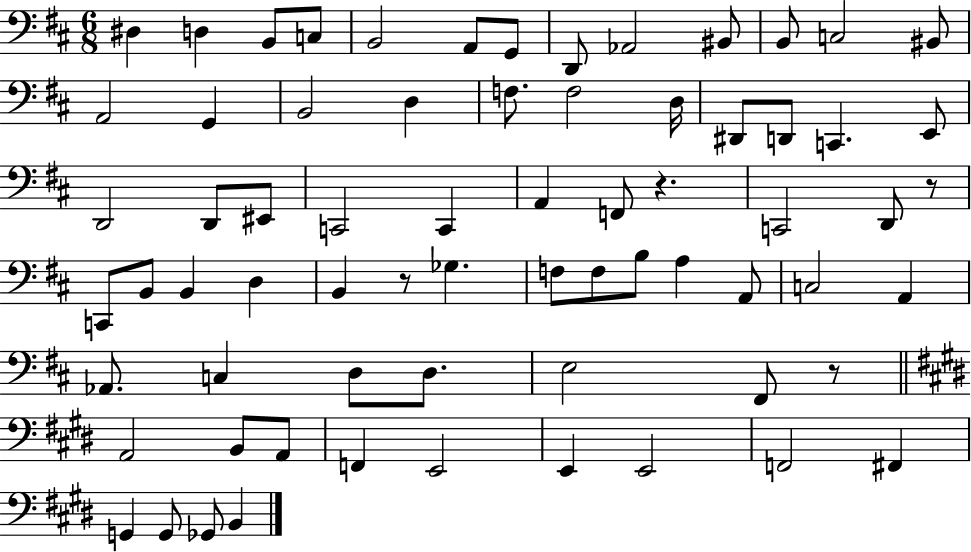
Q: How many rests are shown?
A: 4